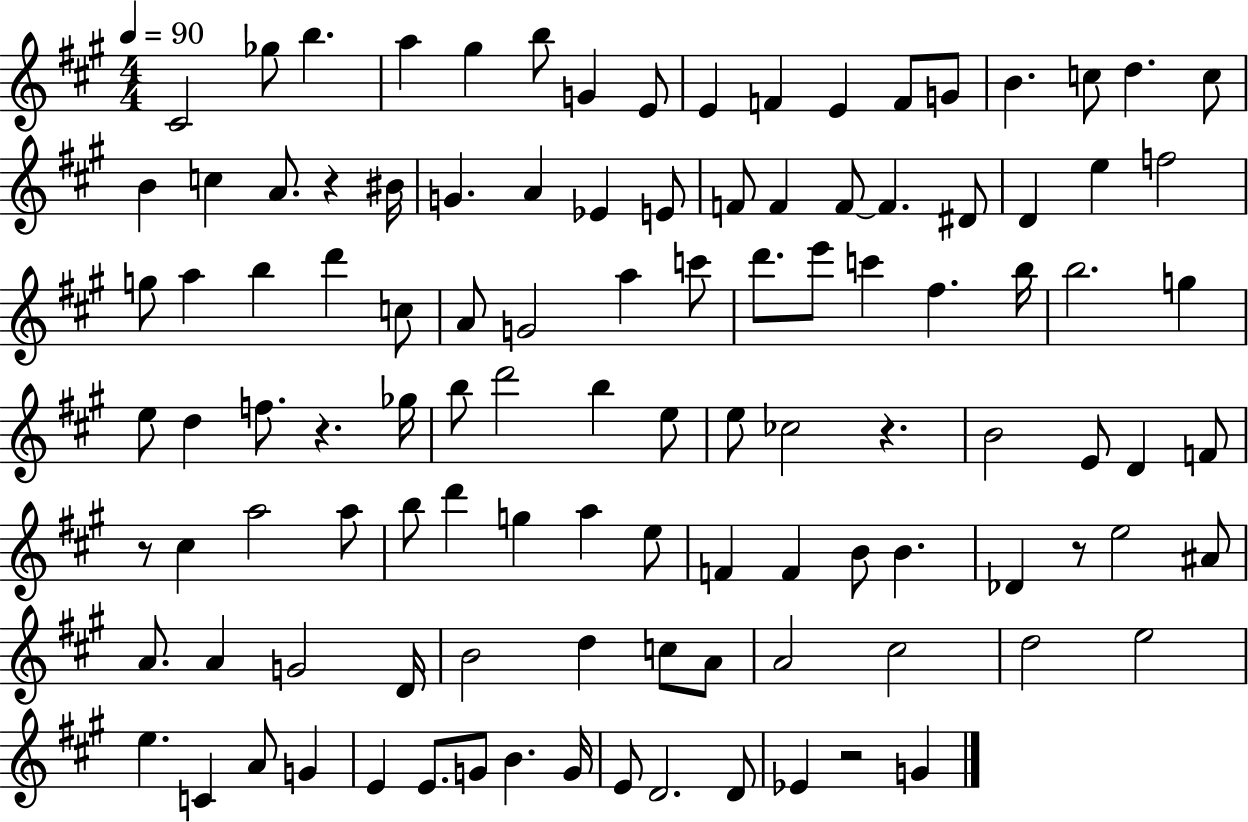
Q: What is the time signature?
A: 4/4